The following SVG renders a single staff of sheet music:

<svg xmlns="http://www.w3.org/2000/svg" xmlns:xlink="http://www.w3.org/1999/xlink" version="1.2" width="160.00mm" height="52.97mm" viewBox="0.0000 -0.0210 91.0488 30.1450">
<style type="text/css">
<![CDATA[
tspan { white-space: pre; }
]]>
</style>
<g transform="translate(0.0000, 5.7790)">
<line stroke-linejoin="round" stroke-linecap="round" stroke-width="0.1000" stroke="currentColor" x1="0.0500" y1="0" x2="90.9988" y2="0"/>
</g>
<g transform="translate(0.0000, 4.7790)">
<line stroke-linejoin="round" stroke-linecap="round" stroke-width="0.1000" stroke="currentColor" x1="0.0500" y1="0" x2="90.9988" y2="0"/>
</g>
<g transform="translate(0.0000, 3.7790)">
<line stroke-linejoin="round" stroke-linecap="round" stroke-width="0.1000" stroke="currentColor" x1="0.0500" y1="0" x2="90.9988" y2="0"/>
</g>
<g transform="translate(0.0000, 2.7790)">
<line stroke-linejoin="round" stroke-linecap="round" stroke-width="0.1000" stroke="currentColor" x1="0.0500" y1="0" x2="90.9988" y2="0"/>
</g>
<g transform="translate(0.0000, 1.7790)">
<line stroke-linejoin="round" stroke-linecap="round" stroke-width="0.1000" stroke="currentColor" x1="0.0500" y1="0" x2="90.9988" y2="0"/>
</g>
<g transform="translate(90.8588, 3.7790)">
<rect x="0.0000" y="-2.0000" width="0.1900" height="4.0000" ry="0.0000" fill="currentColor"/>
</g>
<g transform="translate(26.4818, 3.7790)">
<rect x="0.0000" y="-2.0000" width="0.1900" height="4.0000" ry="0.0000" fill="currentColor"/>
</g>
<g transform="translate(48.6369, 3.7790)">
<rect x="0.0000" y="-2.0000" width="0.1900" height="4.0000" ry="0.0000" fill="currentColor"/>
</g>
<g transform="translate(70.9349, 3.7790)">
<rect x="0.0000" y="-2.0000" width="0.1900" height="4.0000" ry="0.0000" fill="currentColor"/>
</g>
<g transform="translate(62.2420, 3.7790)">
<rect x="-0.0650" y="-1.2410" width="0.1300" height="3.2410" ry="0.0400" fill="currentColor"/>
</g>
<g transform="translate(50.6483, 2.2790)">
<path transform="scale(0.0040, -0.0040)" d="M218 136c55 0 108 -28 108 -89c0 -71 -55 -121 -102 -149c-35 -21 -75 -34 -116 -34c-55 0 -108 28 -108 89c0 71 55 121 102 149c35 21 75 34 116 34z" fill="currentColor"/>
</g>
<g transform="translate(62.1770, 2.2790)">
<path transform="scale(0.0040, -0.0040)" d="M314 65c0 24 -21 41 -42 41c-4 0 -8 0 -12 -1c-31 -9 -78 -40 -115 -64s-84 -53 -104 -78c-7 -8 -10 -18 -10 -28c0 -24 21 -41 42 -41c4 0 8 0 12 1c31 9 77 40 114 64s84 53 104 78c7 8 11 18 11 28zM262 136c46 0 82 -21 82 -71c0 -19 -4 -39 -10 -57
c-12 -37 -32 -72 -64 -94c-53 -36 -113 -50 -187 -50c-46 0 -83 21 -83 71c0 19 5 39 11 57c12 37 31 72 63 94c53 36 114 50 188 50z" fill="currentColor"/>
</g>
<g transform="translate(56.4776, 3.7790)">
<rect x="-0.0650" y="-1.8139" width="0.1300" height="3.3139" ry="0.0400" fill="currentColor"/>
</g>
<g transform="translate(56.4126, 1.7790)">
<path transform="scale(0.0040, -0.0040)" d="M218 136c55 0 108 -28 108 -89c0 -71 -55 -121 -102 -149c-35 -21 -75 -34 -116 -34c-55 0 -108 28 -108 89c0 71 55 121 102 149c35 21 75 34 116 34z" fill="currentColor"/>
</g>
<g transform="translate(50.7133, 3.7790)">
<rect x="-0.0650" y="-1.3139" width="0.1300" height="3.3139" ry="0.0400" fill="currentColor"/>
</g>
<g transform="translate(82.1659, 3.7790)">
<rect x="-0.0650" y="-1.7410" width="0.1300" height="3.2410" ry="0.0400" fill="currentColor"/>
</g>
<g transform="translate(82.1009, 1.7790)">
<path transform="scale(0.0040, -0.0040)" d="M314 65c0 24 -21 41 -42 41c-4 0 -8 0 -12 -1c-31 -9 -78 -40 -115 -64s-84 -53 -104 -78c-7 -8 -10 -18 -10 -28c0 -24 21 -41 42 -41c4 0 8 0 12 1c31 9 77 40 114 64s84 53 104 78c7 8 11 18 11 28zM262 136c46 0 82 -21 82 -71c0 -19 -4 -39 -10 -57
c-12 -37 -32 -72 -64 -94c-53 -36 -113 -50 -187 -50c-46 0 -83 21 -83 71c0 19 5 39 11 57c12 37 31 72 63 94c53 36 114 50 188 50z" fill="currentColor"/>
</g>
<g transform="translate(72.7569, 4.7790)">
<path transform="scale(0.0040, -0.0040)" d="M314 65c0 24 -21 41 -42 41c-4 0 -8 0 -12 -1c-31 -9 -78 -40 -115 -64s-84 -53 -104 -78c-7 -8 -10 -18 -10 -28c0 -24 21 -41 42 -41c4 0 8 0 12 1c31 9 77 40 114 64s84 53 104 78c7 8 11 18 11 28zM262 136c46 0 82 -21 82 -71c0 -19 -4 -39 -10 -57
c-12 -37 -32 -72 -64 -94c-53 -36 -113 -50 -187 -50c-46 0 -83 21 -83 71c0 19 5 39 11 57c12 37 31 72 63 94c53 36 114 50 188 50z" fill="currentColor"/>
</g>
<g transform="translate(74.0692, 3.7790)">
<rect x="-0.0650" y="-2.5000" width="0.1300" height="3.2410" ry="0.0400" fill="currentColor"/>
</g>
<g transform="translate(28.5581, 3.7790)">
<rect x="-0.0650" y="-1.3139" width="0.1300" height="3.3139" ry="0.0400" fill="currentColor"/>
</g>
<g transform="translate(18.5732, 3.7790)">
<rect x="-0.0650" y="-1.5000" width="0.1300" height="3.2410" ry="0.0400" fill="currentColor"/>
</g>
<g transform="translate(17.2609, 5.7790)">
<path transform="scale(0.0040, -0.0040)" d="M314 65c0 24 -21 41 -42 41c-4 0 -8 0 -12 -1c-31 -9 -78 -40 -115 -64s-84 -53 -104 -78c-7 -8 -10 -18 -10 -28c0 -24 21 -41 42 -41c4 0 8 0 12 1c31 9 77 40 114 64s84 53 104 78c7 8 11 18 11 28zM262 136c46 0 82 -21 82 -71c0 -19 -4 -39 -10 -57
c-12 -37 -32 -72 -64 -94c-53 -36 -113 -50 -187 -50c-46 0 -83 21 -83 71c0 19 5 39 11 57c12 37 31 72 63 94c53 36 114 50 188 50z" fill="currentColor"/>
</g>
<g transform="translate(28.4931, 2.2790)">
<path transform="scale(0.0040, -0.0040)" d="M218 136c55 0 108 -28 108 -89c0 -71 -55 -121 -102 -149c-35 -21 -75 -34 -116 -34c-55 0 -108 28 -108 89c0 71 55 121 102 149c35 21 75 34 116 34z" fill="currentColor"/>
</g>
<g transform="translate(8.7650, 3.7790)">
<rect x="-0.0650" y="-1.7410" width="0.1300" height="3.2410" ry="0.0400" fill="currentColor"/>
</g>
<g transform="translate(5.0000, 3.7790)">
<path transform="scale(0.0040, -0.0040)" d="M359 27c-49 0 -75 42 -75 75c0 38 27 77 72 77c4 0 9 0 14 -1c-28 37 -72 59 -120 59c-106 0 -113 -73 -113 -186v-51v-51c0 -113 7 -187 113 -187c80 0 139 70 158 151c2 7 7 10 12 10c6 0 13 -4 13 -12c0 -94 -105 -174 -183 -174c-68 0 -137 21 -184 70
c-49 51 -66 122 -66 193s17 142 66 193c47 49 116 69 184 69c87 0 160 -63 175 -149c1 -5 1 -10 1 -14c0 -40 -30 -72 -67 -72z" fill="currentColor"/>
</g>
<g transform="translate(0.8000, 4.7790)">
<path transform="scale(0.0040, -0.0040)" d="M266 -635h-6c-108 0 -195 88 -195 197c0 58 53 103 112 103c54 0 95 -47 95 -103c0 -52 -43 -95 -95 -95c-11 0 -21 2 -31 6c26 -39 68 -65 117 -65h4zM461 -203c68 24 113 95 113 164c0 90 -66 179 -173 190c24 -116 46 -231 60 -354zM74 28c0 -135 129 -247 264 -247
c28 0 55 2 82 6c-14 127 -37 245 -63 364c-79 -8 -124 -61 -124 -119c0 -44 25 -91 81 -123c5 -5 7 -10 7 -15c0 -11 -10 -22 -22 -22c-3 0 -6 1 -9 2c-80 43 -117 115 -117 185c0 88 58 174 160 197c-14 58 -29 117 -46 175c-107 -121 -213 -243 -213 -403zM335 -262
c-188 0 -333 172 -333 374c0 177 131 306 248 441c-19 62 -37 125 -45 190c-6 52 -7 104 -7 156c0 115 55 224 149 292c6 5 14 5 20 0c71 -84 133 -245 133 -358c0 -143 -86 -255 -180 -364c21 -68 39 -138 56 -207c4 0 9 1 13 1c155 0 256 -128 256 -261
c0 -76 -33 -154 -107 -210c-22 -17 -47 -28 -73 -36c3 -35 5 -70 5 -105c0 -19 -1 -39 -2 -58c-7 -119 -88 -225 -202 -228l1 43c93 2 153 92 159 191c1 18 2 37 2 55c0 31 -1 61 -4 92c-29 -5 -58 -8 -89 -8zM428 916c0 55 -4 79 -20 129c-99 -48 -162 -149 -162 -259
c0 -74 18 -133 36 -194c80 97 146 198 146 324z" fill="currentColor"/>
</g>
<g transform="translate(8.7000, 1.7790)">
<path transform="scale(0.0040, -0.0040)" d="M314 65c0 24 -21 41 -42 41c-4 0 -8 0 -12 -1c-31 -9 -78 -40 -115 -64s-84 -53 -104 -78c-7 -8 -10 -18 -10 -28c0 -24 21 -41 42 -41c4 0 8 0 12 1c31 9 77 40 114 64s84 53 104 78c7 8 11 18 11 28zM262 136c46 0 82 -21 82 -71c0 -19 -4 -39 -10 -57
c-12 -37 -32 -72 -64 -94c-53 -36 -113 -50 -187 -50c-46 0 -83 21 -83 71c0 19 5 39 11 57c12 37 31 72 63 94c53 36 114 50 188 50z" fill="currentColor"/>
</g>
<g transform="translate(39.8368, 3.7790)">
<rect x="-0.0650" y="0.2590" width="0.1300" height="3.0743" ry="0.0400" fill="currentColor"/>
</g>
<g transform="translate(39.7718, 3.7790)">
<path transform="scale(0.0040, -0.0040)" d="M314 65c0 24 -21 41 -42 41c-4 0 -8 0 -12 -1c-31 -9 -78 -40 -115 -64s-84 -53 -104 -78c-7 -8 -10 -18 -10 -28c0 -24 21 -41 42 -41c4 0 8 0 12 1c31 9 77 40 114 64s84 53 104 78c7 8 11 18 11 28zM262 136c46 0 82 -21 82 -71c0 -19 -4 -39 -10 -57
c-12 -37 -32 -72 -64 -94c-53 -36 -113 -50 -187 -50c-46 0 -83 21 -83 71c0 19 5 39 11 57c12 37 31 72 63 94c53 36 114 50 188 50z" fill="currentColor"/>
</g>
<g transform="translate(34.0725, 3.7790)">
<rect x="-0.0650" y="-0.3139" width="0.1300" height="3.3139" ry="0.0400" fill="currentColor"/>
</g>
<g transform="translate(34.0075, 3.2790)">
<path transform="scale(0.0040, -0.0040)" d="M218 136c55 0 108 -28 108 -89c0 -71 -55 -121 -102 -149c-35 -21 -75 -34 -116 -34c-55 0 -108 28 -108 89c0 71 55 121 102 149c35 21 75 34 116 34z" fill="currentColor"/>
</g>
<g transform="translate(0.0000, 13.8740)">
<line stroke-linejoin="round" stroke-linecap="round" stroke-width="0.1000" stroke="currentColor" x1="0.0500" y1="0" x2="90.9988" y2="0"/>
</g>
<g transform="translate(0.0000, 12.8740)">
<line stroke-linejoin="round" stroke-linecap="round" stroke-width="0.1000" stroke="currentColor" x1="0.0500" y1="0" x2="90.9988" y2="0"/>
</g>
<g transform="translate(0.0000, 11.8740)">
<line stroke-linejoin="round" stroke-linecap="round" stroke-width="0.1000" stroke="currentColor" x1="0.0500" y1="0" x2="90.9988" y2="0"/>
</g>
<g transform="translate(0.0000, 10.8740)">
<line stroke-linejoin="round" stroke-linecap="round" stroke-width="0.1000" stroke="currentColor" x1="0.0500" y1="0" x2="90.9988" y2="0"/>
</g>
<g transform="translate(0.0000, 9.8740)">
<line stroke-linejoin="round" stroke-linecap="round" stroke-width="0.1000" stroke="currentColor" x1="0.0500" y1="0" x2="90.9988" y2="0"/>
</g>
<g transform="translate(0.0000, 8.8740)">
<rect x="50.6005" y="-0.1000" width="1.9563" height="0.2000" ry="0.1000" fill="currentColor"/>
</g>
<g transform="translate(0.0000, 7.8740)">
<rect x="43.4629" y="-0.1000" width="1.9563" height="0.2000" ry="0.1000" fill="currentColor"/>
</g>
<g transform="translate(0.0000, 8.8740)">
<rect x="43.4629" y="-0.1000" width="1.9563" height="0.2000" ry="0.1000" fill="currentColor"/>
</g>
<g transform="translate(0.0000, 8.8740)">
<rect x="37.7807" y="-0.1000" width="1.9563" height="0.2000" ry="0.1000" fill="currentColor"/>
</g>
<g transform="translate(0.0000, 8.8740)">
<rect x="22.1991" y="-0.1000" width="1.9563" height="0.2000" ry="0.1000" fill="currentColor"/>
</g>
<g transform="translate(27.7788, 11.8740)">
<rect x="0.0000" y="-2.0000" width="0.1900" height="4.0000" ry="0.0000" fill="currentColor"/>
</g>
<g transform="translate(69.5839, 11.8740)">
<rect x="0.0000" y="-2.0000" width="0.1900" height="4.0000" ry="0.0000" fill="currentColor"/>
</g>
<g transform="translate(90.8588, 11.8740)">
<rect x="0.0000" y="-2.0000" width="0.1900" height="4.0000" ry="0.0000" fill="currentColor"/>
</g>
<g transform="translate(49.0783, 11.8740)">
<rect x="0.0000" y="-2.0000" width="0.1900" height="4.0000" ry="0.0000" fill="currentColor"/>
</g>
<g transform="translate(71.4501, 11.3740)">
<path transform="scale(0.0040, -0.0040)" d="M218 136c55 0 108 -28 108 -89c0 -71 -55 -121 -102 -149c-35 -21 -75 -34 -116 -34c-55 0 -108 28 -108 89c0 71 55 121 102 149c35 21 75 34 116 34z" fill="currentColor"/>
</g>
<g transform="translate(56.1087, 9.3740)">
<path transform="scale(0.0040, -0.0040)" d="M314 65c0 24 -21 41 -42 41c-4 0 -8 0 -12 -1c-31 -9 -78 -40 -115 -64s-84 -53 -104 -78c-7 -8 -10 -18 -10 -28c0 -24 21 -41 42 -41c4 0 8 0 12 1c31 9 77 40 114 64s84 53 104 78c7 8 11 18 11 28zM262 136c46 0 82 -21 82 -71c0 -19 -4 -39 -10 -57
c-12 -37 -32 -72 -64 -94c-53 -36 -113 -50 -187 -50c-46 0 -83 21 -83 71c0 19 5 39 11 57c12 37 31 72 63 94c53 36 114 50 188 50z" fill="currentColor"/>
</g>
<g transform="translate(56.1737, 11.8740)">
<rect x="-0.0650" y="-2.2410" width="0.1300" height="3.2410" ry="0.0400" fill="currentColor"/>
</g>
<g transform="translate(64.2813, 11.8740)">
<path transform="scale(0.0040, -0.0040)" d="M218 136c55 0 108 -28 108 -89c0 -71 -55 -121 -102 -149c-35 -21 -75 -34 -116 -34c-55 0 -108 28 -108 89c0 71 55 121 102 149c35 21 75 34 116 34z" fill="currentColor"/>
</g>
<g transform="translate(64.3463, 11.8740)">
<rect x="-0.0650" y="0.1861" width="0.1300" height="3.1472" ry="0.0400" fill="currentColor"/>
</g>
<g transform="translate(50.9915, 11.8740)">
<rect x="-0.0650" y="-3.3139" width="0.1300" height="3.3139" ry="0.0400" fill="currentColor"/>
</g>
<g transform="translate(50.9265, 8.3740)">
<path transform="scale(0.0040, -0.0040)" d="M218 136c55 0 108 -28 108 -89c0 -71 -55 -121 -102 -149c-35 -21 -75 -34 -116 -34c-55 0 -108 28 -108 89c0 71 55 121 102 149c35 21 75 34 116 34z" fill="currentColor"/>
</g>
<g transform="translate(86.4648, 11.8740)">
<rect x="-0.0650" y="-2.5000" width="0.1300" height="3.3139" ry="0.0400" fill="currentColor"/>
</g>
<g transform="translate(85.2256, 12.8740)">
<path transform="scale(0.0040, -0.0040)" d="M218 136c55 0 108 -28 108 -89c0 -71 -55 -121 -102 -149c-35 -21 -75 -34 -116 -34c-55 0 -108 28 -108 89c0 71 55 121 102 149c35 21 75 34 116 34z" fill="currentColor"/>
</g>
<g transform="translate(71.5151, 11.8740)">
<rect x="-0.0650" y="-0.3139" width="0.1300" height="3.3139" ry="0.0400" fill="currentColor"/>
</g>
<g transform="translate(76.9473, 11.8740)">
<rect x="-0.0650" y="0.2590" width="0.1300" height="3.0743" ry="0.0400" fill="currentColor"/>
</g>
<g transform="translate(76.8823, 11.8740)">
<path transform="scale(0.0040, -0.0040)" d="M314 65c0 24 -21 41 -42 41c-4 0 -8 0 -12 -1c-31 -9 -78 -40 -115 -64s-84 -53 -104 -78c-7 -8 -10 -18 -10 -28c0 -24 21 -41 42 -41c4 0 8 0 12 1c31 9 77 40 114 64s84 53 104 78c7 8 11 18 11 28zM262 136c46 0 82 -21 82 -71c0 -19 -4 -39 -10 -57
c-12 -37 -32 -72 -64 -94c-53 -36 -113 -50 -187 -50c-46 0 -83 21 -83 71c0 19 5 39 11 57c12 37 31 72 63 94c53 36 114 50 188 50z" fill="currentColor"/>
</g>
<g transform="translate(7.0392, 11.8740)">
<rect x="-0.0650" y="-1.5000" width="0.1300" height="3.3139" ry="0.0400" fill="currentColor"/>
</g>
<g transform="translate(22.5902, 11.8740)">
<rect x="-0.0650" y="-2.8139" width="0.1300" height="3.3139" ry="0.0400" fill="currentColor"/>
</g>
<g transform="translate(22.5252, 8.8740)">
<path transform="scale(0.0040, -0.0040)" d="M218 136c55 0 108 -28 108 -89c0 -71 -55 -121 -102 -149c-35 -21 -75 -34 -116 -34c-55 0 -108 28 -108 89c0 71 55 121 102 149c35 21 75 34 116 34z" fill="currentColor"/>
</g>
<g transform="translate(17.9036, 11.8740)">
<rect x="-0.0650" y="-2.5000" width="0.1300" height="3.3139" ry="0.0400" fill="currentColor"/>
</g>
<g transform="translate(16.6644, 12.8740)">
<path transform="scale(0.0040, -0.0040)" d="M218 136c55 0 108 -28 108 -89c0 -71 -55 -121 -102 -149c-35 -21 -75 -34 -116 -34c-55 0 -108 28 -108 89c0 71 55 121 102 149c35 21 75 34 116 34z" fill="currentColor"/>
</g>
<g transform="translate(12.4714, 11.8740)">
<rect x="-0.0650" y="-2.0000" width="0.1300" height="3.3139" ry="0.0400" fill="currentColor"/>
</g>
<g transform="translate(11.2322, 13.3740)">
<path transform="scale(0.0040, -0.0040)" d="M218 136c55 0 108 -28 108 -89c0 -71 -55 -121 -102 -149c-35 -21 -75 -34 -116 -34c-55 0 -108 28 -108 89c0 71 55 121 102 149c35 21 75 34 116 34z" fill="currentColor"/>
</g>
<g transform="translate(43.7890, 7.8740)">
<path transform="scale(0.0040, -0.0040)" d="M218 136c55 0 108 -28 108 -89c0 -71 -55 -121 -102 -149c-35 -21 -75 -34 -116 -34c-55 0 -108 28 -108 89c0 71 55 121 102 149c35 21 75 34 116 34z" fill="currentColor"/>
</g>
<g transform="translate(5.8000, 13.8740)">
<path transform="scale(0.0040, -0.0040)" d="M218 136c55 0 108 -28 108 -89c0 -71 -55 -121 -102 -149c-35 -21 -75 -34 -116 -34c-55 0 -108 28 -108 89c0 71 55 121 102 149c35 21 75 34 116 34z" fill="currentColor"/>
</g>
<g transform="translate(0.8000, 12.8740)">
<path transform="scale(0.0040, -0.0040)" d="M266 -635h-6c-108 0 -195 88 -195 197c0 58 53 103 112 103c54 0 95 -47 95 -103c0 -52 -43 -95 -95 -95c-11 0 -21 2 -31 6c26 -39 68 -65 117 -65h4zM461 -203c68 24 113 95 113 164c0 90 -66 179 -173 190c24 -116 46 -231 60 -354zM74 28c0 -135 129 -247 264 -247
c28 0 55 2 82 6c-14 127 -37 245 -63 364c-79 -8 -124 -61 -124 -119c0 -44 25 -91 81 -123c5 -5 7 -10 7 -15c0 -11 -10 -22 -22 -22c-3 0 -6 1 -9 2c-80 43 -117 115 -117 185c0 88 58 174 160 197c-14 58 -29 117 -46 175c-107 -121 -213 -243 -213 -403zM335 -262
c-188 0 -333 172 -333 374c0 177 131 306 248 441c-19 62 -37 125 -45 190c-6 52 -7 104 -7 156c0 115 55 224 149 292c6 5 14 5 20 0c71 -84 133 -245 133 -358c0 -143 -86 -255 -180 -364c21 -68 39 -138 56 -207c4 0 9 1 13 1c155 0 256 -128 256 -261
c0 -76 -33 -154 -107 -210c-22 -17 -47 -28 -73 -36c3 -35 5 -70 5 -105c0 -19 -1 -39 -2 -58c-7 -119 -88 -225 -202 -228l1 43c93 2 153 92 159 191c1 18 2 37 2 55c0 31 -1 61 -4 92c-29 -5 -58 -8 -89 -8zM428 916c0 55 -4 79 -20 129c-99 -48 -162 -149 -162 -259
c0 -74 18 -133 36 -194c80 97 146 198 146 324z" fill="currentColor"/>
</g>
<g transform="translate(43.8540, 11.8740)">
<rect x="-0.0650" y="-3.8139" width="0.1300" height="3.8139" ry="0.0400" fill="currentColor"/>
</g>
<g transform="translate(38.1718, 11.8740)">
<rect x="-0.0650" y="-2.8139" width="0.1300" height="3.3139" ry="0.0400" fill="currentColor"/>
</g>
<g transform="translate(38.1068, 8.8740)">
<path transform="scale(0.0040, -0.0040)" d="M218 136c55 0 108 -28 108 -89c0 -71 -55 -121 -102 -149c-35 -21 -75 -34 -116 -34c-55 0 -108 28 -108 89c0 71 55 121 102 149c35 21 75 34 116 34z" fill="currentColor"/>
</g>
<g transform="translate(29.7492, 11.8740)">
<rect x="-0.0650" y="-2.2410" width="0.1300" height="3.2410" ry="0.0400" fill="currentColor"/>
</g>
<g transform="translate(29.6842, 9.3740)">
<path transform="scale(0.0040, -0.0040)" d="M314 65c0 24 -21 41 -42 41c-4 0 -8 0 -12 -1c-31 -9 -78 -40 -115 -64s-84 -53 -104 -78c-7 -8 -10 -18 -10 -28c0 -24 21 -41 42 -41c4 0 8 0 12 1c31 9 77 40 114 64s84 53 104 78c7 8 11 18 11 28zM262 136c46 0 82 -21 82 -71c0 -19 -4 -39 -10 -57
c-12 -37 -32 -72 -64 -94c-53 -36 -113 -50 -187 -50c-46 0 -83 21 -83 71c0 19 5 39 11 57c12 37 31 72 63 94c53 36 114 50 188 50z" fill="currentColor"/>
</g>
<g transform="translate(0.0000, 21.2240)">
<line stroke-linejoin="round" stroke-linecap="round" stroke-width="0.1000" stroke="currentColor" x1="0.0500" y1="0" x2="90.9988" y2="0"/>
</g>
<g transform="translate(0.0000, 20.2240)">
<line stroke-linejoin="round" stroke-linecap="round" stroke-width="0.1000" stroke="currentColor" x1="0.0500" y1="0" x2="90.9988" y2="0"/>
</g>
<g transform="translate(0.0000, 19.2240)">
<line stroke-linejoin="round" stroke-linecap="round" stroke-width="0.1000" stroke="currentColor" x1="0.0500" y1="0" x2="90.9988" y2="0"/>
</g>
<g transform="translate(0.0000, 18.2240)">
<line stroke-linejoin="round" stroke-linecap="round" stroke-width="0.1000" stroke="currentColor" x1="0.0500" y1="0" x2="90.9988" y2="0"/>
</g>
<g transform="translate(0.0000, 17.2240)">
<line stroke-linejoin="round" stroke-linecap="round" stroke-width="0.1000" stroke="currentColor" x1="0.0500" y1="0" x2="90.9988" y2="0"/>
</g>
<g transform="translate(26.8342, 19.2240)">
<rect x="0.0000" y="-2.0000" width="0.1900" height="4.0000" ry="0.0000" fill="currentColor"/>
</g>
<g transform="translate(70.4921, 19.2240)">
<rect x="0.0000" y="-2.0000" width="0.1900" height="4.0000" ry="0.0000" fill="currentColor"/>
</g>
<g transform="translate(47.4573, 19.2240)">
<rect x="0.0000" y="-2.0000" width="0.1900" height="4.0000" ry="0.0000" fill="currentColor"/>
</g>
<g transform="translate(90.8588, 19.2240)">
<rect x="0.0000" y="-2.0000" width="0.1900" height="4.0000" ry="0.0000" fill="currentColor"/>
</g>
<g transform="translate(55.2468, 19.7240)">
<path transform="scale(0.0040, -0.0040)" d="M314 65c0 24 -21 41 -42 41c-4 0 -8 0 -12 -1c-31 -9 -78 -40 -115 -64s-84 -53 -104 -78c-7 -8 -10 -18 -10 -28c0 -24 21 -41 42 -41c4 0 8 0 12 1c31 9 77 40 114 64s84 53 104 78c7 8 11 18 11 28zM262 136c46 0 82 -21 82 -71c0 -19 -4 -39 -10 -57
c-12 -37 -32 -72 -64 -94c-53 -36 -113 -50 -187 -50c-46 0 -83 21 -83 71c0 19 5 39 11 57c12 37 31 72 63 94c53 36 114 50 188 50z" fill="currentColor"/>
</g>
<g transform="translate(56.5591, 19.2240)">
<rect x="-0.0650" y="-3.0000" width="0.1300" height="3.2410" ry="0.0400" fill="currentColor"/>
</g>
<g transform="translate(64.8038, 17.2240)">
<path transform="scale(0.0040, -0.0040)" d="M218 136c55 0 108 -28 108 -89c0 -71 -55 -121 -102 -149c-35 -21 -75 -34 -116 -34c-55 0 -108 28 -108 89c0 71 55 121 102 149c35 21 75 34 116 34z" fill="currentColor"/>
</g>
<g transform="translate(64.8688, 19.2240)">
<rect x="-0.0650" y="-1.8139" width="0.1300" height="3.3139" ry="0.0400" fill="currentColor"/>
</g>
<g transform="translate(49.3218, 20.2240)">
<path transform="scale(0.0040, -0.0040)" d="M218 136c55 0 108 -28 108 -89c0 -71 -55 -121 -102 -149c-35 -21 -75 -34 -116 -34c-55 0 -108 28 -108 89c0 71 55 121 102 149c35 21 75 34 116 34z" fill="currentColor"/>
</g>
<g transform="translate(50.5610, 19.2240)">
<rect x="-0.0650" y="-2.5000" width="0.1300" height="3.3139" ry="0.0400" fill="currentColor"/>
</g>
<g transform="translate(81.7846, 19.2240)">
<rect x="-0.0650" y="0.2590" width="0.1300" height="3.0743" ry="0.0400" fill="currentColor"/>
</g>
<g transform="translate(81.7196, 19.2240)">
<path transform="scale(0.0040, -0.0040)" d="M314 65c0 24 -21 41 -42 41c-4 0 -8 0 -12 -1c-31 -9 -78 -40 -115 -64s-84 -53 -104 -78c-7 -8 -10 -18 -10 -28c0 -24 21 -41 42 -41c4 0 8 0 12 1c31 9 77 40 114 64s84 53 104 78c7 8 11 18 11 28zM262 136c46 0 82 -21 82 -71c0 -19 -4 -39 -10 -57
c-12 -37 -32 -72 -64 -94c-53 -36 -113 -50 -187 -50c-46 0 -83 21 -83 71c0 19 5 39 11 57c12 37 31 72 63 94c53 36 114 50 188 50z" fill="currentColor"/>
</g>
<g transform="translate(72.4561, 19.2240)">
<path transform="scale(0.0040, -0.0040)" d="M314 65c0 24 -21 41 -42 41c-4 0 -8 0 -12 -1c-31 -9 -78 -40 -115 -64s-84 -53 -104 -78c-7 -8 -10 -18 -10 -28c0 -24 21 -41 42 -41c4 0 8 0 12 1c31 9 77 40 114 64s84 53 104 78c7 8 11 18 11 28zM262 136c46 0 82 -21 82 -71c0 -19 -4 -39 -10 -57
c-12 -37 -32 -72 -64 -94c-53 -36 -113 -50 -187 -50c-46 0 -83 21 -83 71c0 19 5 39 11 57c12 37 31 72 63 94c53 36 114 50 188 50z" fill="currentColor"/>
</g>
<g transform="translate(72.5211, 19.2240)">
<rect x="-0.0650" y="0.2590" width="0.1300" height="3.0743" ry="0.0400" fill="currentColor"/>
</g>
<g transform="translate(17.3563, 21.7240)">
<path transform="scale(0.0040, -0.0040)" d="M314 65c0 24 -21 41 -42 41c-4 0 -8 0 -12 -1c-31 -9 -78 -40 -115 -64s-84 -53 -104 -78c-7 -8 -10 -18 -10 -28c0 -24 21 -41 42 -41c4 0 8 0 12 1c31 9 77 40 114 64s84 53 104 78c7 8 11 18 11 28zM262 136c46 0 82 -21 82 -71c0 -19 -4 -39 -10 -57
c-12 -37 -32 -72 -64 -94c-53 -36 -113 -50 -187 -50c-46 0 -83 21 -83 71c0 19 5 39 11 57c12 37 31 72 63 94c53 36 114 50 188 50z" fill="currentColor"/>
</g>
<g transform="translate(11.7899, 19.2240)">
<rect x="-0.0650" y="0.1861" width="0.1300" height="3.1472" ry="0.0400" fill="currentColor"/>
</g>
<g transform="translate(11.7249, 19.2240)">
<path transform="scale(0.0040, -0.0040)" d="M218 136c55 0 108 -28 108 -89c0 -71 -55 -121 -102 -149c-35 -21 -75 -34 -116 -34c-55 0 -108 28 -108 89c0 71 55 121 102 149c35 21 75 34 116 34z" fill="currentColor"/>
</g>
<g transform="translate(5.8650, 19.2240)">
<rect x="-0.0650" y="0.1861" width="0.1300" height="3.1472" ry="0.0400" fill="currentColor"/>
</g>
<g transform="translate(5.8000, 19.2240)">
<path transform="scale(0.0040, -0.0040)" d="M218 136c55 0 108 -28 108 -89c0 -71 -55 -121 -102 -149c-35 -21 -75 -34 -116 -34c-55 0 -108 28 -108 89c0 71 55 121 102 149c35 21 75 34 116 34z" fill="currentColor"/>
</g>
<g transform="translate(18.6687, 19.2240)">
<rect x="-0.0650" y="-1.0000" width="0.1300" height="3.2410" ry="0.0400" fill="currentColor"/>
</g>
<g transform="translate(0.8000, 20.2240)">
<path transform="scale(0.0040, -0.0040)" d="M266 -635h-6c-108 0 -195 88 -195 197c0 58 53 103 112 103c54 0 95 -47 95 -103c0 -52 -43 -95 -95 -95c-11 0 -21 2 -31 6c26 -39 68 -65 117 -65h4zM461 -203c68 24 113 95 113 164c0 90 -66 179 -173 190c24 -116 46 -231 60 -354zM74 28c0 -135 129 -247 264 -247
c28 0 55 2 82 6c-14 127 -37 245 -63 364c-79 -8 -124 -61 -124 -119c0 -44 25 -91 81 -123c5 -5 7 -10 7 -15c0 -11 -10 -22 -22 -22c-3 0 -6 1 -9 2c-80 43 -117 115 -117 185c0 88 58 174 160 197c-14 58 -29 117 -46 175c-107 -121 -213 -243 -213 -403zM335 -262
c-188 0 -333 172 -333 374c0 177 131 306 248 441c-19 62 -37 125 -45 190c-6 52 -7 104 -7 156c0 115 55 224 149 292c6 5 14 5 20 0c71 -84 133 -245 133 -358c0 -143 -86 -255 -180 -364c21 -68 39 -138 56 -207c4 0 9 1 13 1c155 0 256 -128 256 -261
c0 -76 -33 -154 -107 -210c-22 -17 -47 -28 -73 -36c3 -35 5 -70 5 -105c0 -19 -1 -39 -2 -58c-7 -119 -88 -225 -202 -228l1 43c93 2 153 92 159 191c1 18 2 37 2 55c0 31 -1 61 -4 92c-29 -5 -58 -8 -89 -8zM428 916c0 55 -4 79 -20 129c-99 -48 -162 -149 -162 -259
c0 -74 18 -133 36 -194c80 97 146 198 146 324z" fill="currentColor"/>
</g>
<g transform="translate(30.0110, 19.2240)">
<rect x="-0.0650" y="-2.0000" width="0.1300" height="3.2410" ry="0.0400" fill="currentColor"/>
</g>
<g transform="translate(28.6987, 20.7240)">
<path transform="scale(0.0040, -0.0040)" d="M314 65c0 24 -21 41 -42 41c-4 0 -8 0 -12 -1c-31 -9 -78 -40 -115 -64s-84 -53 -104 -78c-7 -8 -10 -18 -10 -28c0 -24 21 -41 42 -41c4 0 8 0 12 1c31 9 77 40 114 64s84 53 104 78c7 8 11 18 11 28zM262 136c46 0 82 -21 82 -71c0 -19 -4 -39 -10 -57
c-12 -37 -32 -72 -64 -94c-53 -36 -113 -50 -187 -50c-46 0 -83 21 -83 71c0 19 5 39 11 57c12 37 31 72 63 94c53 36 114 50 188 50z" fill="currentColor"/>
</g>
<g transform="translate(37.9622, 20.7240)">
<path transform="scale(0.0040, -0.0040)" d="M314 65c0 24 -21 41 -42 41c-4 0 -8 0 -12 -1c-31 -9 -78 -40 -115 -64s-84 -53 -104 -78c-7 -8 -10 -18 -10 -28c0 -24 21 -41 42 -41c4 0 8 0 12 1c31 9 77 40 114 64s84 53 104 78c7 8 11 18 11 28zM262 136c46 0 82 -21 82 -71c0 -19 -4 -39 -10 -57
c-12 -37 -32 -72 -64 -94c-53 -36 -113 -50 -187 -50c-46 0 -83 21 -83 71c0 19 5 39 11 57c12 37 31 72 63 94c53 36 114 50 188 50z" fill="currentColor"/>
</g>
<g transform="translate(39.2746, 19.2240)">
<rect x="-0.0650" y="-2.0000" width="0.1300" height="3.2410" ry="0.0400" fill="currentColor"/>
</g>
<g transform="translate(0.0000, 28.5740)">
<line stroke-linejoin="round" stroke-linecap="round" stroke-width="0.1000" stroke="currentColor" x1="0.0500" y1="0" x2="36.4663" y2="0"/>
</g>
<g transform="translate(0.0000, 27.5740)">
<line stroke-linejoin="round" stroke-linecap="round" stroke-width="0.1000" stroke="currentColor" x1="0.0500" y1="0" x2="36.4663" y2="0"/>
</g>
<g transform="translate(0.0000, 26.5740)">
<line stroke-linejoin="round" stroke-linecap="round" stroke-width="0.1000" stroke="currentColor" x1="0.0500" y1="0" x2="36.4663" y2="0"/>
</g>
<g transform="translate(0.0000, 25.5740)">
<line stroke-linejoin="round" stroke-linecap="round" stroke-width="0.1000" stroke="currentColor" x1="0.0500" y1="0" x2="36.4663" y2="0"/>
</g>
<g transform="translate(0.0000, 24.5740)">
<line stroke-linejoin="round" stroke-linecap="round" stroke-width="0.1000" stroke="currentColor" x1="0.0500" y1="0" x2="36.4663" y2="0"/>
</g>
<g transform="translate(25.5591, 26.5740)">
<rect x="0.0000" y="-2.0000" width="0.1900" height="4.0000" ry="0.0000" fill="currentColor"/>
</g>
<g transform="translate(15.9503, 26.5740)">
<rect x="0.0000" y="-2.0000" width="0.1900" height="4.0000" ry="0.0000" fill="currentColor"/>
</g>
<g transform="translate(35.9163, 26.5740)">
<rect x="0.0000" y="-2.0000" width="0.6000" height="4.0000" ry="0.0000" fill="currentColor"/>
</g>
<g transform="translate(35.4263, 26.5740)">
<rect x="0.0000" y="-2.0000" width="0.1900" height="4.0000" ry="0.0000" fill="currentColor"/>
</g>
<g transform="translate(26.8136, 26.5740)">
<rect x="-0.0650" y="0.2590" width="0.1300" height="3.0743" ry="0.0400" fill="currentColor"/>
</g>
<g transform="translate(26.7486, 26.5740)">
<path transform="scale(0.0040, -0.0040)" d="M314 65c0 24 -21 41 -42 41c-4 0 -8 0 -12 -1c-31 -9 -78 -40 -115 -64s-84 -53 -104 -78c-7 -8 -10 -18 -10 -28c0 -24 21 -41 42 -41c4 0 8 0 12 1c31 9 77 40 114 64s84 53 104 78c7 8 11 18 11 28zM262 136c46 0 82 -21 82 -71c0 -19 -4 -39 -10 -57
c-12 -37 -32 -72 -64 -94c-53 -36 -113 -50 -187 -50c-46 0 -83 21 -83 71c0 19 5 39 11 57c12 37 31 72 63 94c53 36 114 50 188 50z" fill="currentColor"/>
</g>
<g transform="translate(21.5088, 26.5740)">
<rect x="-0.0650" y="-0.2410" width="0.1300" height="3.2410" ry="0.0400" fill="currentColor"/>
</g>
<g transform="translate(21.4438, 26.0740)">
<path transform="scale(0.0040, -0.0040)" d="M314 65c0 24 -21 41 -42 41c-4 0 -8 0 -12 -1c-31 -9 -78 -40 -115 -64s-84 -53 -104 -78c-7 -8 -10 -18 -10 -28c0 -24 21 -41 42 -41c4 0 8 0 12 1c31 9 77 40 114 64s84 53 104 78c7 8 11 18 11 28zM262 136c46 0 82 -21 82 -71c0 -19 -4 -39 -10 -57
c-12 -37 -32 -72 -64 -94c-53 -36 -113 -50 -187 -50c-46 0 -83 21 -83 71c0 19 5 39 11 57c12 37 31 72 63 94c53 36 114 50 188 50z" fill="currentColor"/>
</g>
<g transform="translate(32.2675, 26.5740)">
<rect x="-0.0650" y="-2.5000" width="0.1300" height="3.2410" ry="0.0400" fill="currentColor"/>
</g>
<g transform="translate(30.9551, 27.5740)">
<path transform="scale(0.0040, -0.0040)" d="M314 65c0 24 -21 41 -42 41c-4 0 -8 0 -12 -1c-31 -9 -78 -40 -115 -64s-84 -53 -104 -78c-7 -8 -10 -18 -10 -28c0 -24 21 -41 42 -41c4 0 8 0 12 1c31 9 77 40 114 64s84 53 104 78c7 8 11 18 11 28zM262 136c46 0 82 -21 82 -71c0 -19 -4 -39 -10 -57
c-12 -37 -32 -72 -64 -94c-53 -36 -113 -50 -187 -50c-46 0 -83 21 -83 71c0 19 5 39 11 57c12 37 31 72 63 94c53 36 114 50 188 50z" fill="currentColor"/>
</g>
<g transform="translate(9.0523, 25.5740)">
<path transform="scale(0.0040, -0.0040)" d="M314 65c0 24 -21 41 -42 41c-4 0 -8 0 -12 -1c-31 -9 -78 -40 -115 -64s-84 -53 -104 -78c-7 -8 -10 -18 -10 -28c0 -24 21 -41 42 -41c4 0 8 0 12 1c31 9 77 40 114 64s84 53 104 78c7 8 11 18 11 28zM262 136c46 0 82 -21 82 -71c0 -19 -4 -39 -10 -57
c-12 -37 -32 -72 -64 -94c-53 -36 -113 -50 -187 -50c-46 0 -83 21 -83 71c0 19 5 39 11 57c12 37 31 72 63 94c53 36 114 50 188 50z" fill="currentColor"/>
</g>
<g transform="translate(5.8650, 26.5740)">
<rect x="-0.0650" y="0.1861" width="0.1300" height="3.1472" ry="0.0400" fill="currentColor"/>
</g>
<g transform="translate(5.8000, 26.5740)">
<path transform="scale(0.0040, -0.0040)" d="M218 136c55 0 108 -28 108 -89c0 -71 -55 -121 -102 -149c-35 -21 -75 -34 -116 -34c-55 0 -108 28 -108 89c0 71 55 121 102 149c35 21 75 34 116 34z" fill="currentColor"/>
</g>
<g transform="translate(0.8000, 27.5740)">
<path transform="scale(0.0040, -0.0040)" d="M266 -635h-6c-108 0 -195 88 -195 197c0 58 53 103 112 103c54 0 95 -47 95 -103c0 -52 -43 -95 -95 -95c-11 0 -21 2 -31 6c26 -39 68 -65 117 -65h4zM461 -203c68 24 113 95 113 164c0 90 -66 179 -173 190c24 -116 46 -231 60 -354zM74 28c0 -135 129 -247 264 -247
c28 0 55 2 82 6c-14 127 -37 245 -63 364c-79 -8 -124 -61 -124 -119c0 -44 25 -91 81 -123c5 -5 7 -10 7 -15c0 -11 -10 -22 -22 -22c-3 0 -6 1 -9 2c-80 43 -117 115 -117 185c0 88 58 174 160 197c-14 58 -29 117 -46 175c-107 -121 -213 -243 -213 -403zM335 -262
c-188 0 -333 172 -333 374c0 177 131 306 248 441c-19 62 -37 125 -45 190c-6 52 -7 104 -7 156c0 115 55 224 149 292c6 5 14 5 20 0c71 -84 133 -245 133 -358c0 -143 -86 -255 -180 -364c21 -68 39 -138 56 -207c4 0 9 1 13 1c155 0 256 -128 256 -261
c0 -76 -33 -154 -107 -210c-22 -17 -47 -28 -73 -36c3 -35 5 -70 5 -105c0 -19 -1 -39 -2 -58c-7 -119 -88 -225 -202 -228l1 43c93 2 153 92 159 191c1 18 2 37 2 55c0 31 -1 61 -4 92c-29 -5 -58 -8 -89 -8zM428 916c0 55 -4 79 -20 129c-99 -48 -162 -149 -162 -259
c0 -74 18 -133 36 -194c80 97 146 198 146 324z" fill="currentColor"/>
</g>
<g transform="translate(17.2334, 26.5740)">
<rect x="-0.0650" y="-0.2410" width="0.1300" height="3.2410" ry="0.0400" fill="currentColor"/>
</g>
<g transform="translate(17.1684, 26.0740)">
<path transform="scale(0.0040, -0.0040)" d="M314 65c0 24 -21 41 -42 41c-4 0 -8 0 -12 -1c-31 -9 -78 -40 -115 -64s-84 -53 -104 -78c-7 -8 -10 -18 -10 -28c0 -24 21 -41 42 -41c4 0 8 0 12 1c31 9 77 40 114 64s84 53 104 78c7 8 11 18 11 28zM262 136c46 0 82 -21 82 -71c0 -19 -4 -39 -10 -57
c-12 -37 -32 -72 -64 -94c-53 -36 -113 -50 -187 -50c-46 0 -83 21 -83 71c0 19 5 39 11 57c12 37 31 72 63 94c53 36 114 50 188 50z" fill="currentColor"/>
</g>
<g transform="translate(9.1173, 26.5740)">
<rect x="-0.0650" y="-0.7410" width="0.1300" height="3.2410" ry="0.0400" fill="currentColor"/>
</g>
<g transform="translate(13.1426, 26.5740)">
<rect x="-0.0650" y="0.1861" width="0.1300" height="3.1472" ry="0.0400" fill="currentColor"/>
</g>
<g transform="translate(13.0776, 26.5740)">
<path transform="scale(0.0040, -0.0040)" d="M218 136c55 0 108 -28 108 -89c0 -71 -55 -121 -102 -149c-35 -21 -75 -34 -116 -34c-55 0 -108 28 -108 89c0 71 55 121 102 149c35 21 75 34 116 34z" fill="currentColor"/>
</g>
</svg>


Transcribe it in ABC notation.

X:1
T:
M:C
L:1/8
K:C
f4 E4 | e2 c2 B4 | e2 f2 e4 | G4 f4 |
E2 F2 G2 a2 | g4 a2 c'2 | b2 g4 B2 | c2 B4 G2 |
B2 B2 D4 | F4 F4 | G2 A4 f2 | B4 B4 |
B2 d4 B2 | c4 c4 | B4 G4 |]